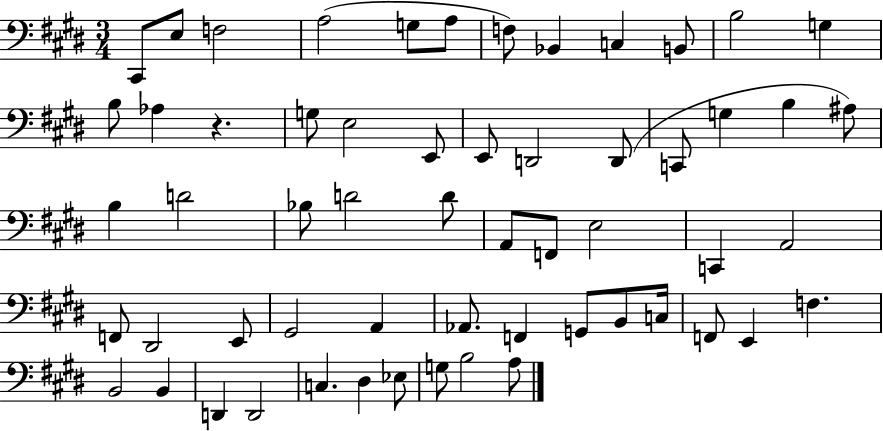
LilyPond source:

{
  \clef bass
  \numericTimeSignature
  \time 3/4
  \key e \major
  cis,8 e8 f2 | a2( g8 a8 | f8) bes,4 c4 b,8 | b2 g4 | \break b8 aes4 r4. | g8 e2 e,8 | e,8 d,2 d,8( | c,8 g4 b4 ais8) | \break b4 d'2 | bes8 d'2 d'8 | a,8 f,8 e2 | c,4 a,2 | \break f,8 dis,2 e,8 | gis,2 a,4 | aes,8. f,4 g,8 b,8 c16 | f,8 e,4 f4. | \break b,2 b,4 | d,4 d,2 | c4. dis4 ees8 | g8 b2 a8 | \break \bar "|."
}